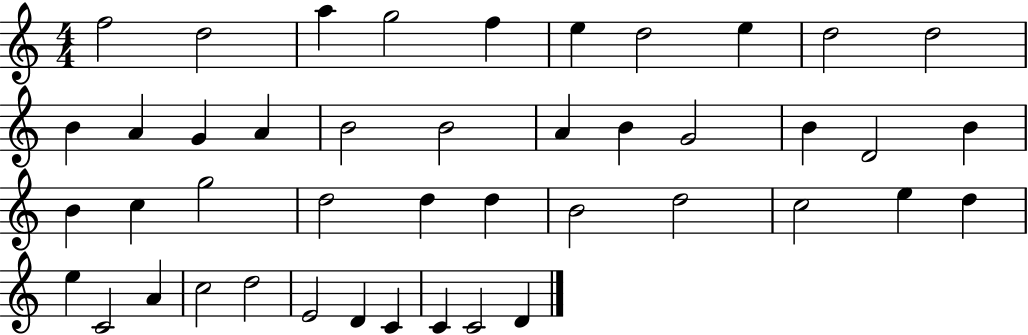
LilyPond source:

{
  \clef treble
  \numericTimeSignature
  \time 4/4
  \key c \major
  f''2 d''2 | a''4 g''2 f''4 | e''4 d''2 e''4 | d''2 d''2 | \break b'4 a'4 g'4 a'4 | b'2 b'2 | a'4 b'4 g'2 | b'4 d'2 b'4 | \break b'4 c''4 g''2 | d''2 d''4 d''4 | b'2 d''2 | c''2 e''4 d''4 | \break e''4 c'2 a'4 | c''2 d''2 | e'2 d'4 c'4 | c'4 c'2 d'4 | \break \bar "|."
}